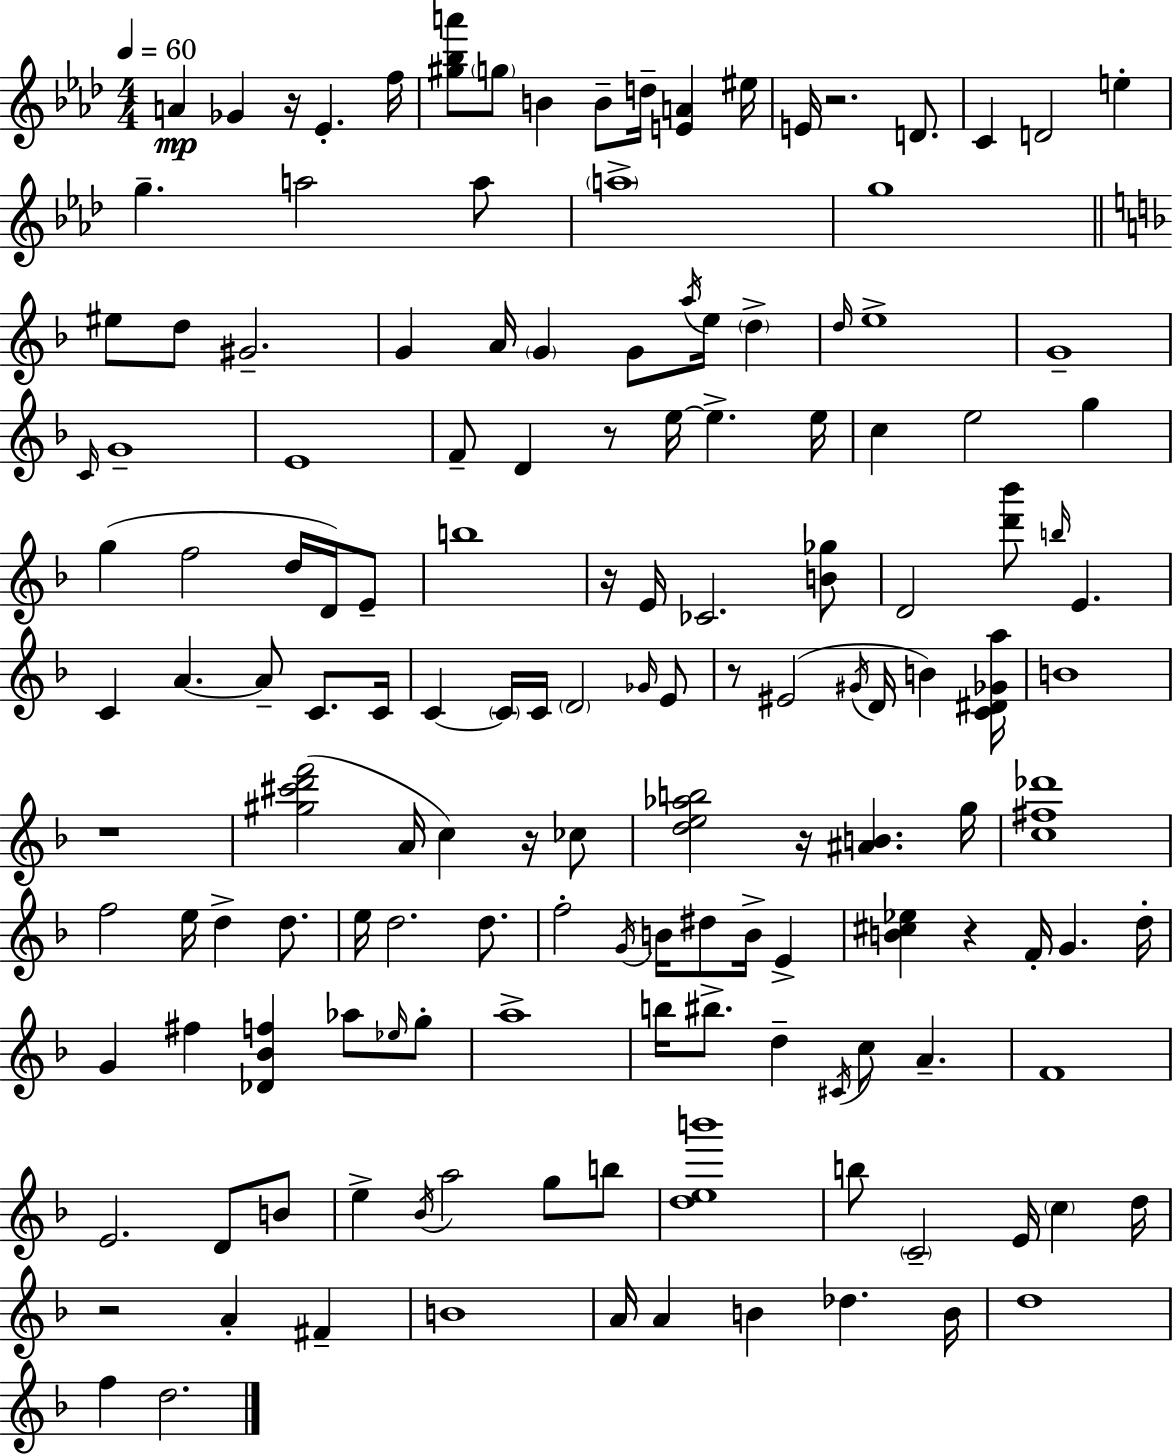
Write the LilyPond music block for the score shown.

{
  \clef treble
  \numericTimeSignature
  \time 4/4
  \key aes \major
  \tempo 4 = 60
  a'4\mp ges'4 r16 ees'4.-. f''16 | <gis'' bes'' a'''>8 \parenthesize g''8 b'4 b'8-- d''16-- <e' a'>4 eis''16 | e'16 r2. d'8. | c'4 d'2 e''4-. | \break g''4.-- a''2 a''8 | \parenthesize a''1-> | g''1 | \bar "||" \break \key f \major eis''8 d''8 gis'2.-- | g'4 a'16 \parenthesize g'4 g'8 \acciaccatura { a''16 } e''16 \parenthesize d''4-> | \grace { d''16 } e''1-> | g'1-- | \break \grace { c'16 } g'1-- | e'1 | f'8-- d'4 r8 e''16~ e''4.-> e''16 | c''4 e''2 g''4 | \break g''4( f''2 d''16 d'16) e'8-- | b''1 | r16 e'16 ces'2. <b' ges''>8 | d'2 <d''' bes'''>8 \grace { b''16 } e'4. | \break c'4 a'4.~ a'8-- c'8. c'16 | c'4~ \parenthesize c'16 c'16 \parenthesize d'2 \grace { ges'16 } e'8 | r8 eis'2( \acciaccatura { gis'16 } d'16 b'4) <c' dis' ges' a''>16 | b'1 | \break r1 | <gis'' cis''' d''' f'''>2( a'16 c''4) r16 ces''8 | <d'' e'' aes'' b''>2 r16 <ais' b'>4. g''16 | <c'' fis'' des'''>1 | \break f''2 e''16 d''4-> d''8. | e''16 d''2. d''8. | f''2-. \acciaccatura { g'16 } b'16 dis''8 b'16-> e'4-> | <b' cis'' ees''>4 r4 f'16-. g'4. d''16-. | \break g'4 fis''4 <des' bes' f''>4 aes''8 \grace { ees''16 } g''8-. | a''1-> | b''16 bis''8.-> d''4-- \acciaccatura { cis'16 } c''8 a'4.-- | f'1 | \break e'2. d'8 b'8 | e''4-> \acciaccatura { bes'16 } a''2 g''8 b''8 | <d'' e'' b'''>1 | b''8 \parenthesize c'2-- e'16 \parenthesize c''4 d''16 | \break r2 a'4-. fis'4-- | b'1 | a'16 a'4 b'4 des''4. b'16 | d''1 | \break f''4 d''2. | \bar "|."
}